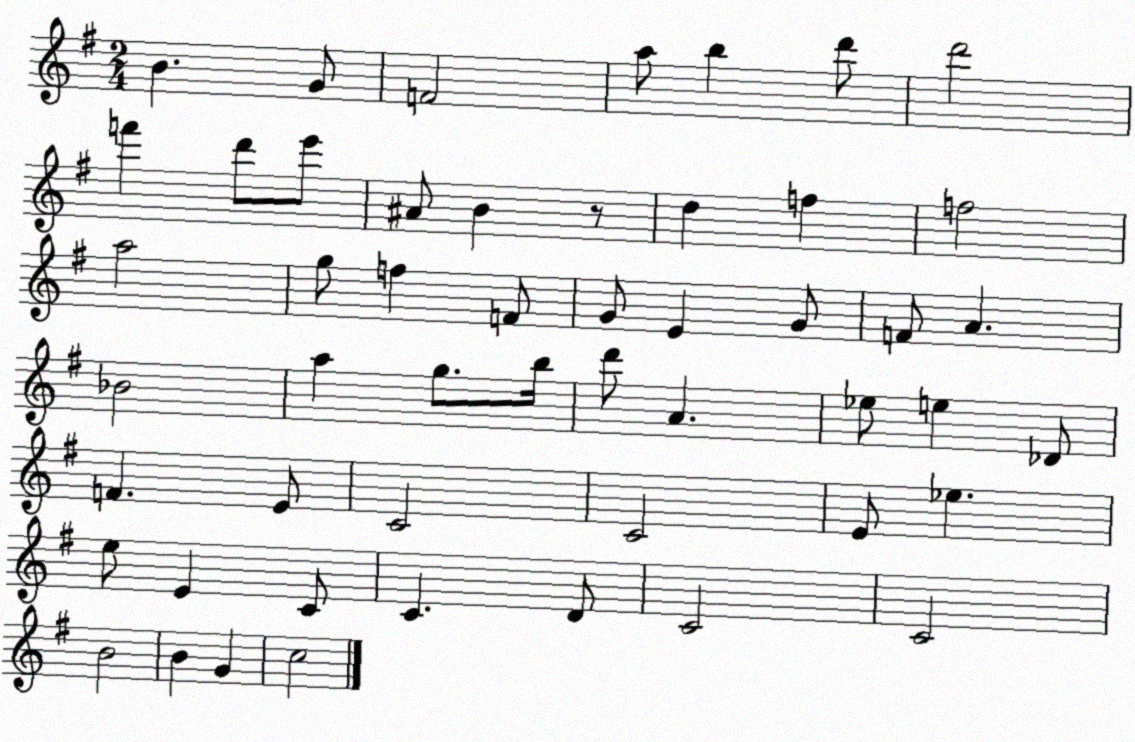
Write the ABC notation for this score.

X:1
T:
M:2/4
L:1/8
K:G
B3 G | =F4 | a b2 d' | d'4 |
=f'2 d' e' | ^A B2 z | d2 =f2 | =f4 |
a4 | g =f2 =F | G E2 G | =F A3 |
_B4 | a2 g3/2 b/2 | d' A3 | _e =e2 _D |
=F3 E | C4 | C4 | E _e3 |
e E2 C | C3 D | C4 | C4 |
B4 | B2 G2 | c4 |]